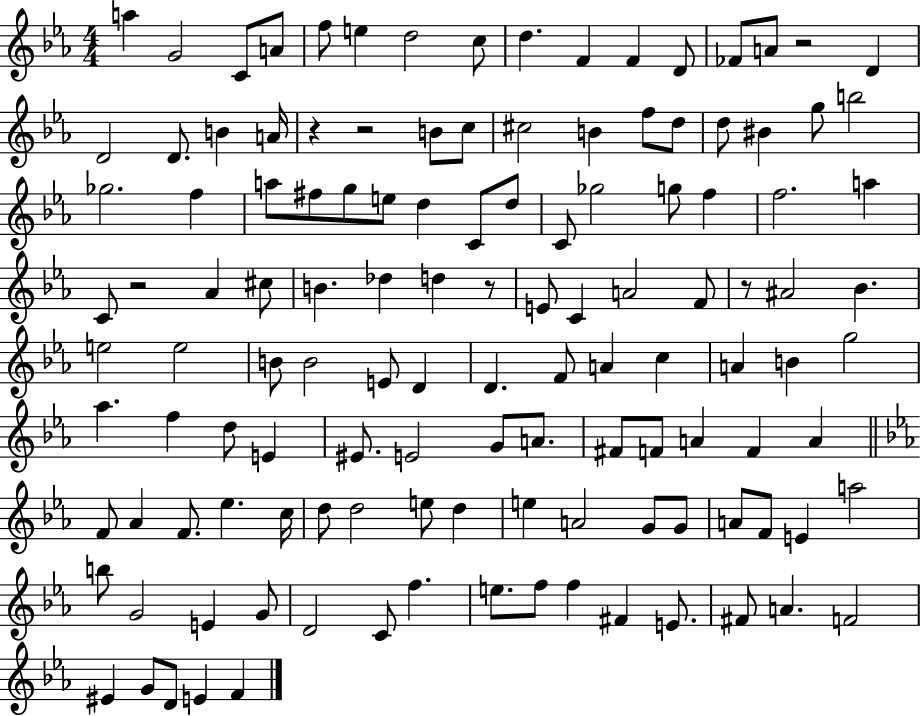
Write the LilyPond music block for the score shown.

{
  \clef treble
  \numericTimeSignature
  \time 4/4
  \key ees \major
  a''4 g'2 c'8 a'8 | f''8 e''4 d''2 c''8 | d''4. f'4 f'4 d'8 | fes'8 a'8 r2 d'4 | \break d'2 d'8. b'4 a'16 | r4 r2 b'8 c''8 | cis''2 b'4 f''8 d''8 | d''8 bis'4 g''8 b''2 | \break ges''2. f''4 | a''8 fis''8 g''8 e''8 d''4 c'8 d''8 | c'8 ges''2 g''8 f''4 | f''2. a''4 | \break c'8 r2 aes'4 cis''8 | b'4. des''4 d''4 r8 | e'8 c'4 a'2 f'8 | r8 ais'2 bes'4. | \break e''2 e''2 | b'8 b'2 e'8 d'4 | d'4. f'8 a'4 c''4 | a'4 b'4 g''2 | \break aes''4. f''4 d''8 e'4 | eis'8. e'2 g'8 a'8. | fis'8 f'8 a'4 f'4 a'4 | \bar "||" \break \key c \minor f'8 aes'4 f'8. ees''4. c''16 | d''8 d''2 e''8 d''4 | e''4 a'2 g'8 g'8 | a'8 f'8 e'4 a''2 | \break b''8 g'2 e'4 g'8 | d'2 c'8 f''4. | e''8. f''8 f''4 fis'4 e'8. | fis'8 a'4. f'2 | \break eis'4 g'8 d'8 e'4 f'4 | \bar "|."
}